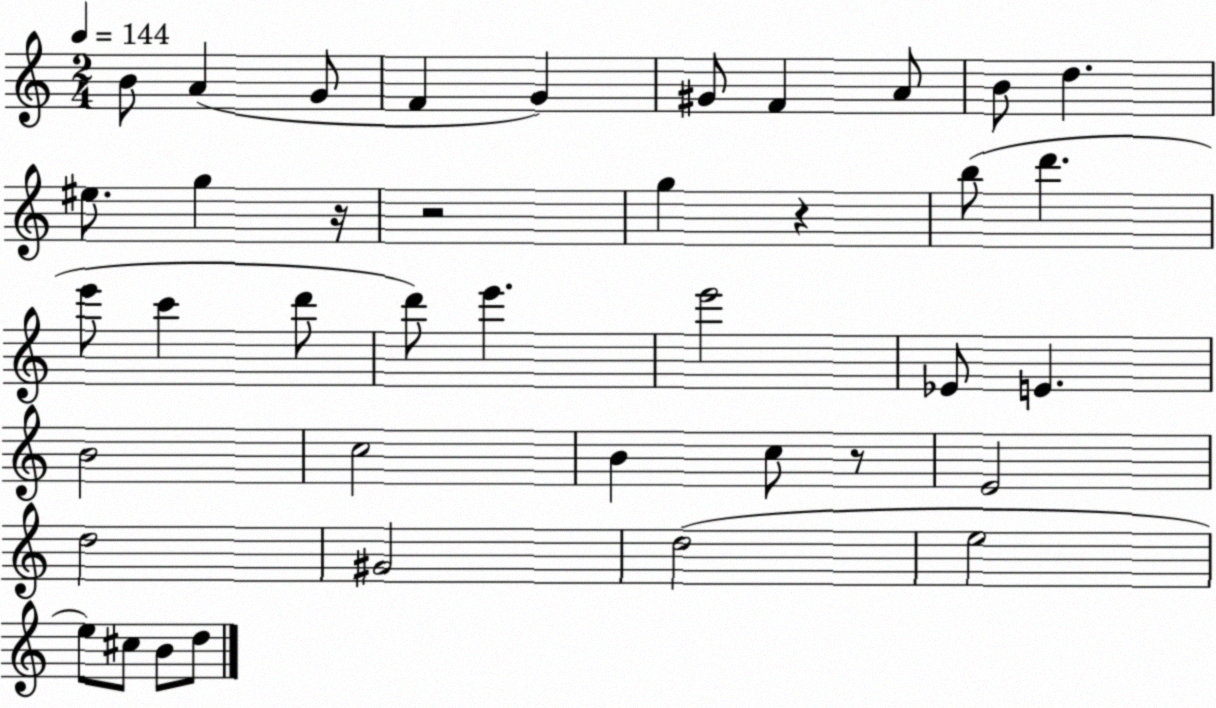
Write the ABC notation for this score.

X:1
T:
M:2/4
L:1/8
Q:1/4=144
K:C
B (A2 G | F2 G2) | ^G F2 A | B d3 |
^e3/2 g2 z/2 | z4 | g2 z2 | (b d'3 |
e' c'2 d' | d') e'3 | e'4 | _E =E3 |
B4 | c4 | B2 c z | E4 |
d4 | ^G4 | (d4 | e4 |
e) ^c B d |]